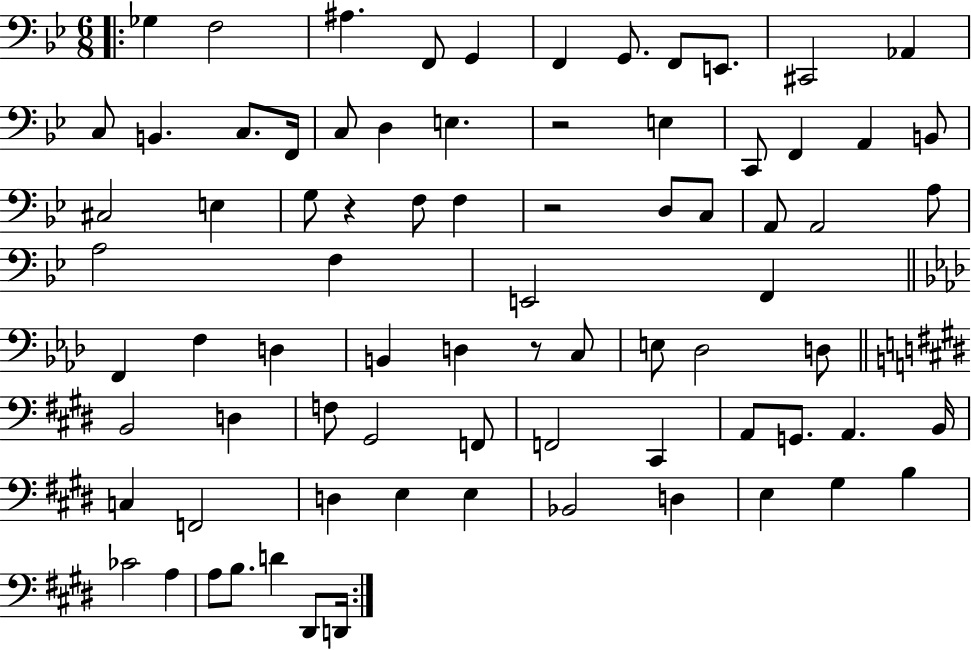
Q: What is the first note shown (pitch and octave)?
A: Gb3